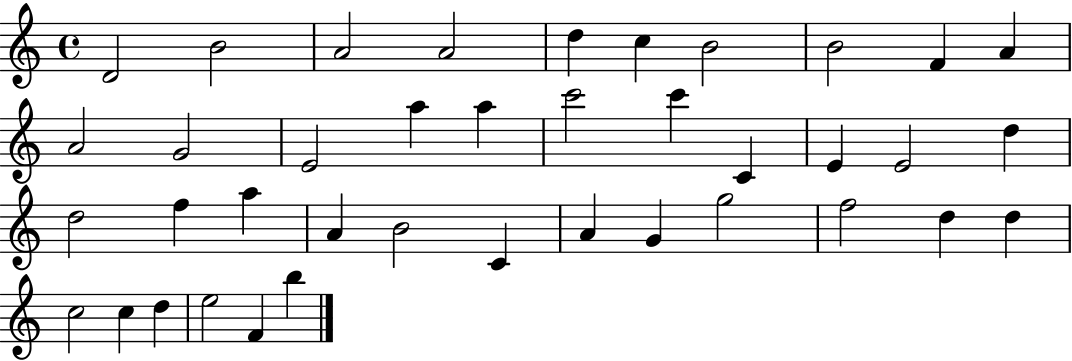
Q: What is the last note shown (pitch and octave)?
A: B5